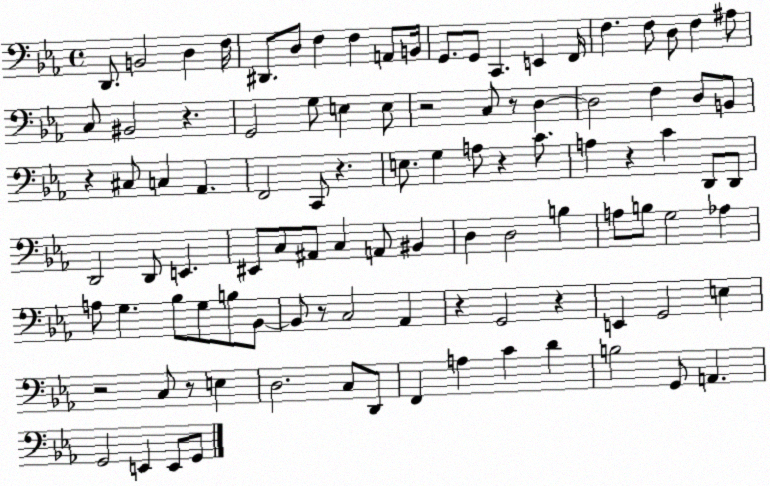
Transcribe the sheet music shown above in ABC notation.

X:1
T:
M:C
L:1/8
K:Eb clef=bass
D,,3/2 =B,,4 D,2 F,/2 | ^D,,3/2 =D, F,2 F,2 =A,, =B,,/2 | G,,3/2 G,, C,,3 =E,,2 F,,/2 | F,3 F, D, F,2 ^A, |
C, ^B,,4 z3 | G,,4 G, =E,2 =E, | z4 C, z D,2- | D,4 F,2 D, =B,, |
z2 ^C, =C,2 A,,3 | F,,4 C,, z3 | =E,3/2 G,2 =A, z2 C3/2 | =A,2 z2 C2 D,, D,, |
D,,4 D,, =E,,3 | ^E,, C, ^A,, C,2 =A,, ^B,,2 | D,2 D,4 =B,2 | =A, =B, G,4 _A,2 |
=A, G,3 B, G, =B, _B,,- | B,, z C,4 A,,2 | z2 G,,4 z2 | =E,,2 G,,4 =E,2 |
z4 C, z =E,2 | D,6 C, D,, | F,,2 =A,2 C2 D2 | =B,4 G,, =A,,3 |
G,,4 =E,,2 =E,, G,, |]